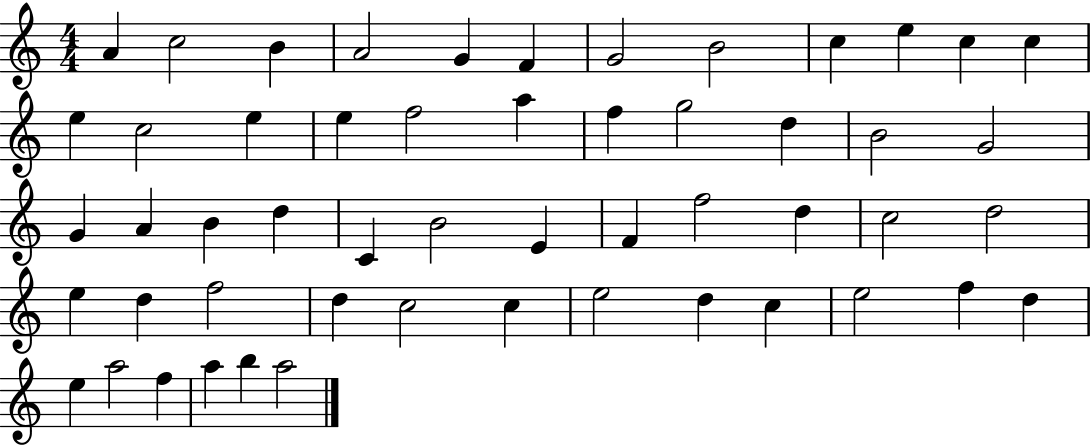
A4/q C5/h B4/q A4/h G4/q F4/q G4/h B4/h C5/q E5/q C5/q C5/q E5/q C5/h E5/q E5/q F5/h A5/q F5/q G5/h D5/q B4/h G4/h G4/q A4/q B4/q D5/q C4/q B4/h E4/q F4/q F5/h D5/q C5/h D5/h E5/q D5/q F5/h D5/q C5/h C5/q E5/h D5/q C5/q E5/h F5/q D5/q E5/q A5/h F5/q A5/q B5/q A5/h